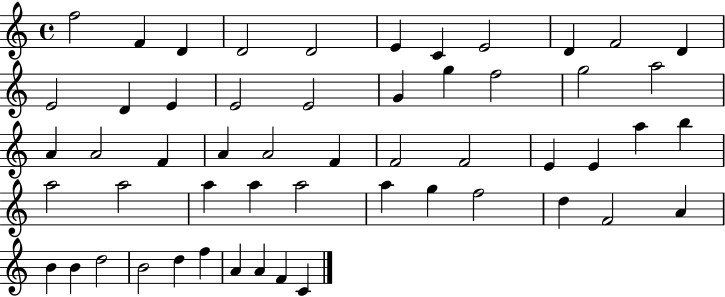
{
  \clef treble
  \time 4/4
  \defaultTimeSignature
  \key c \major
  f''2 f'4 d'4 | d'2 d'2 | e'4 c'4 e'2 | d'4 f'2 d'4 | \break e'2 d'4 e'4 | e'2 e'2 | g'4 g''4 f''2 | g''2 a''2 | \break a'4 a'2 f'4 | a'4 a'2 f'4 | f'2 f'2 | e'4 e'4 a''4 b''4 | \break a''2 a''2 | a''4 a''4 a''2 | a''4 g''4 f''2 | d''4 f'2 a'4 | \break b'4 b'4 d''2 | b'2 d''4 f''4 | a'4 a'4 f'4 c'4 | \bar "|."
}